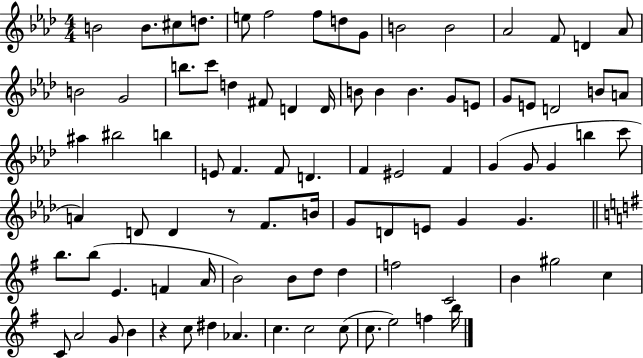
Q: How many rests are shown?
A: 2